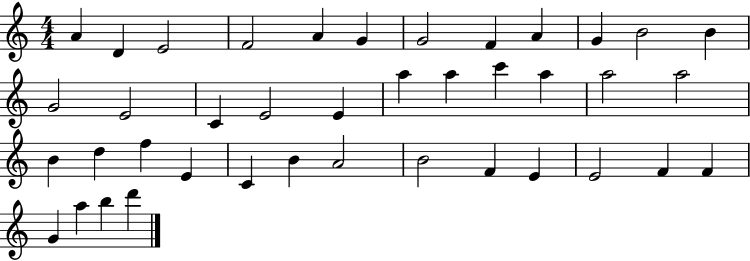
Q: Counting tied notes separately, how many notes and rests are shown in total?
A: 40